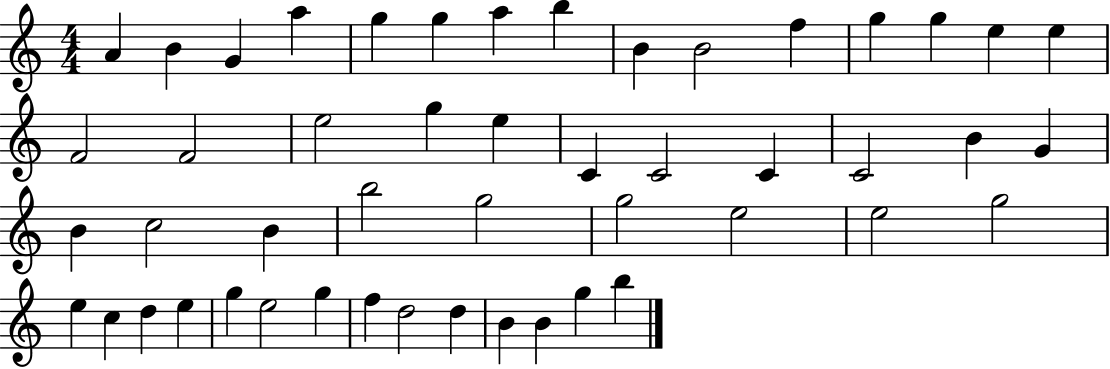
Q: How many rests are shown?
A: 0